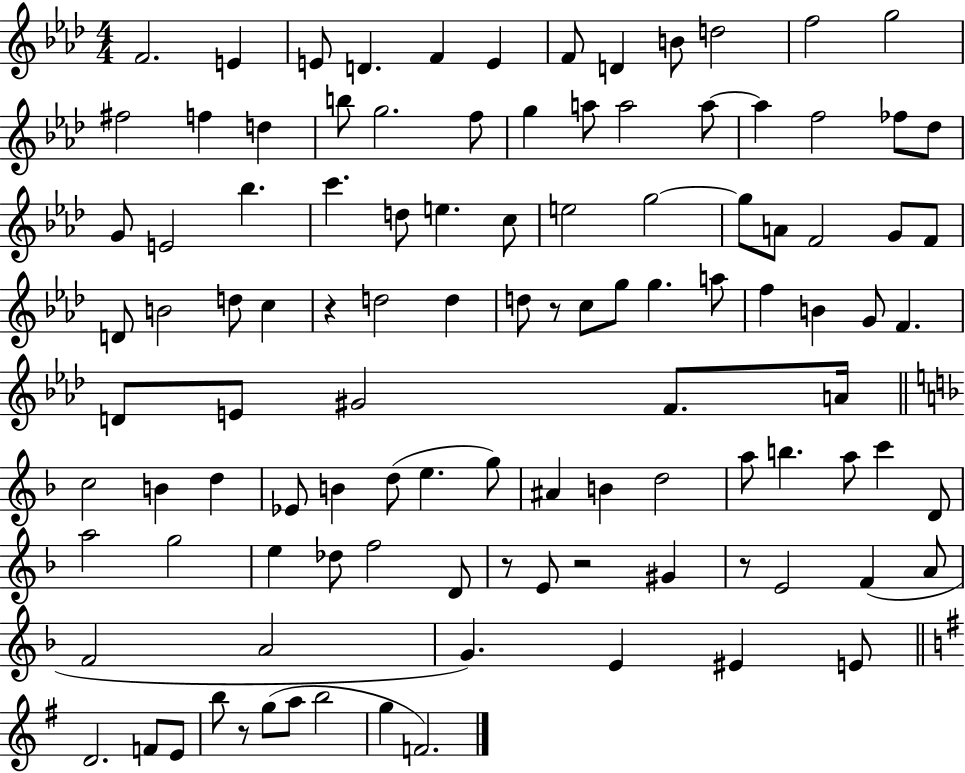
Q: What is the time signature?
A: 4/4